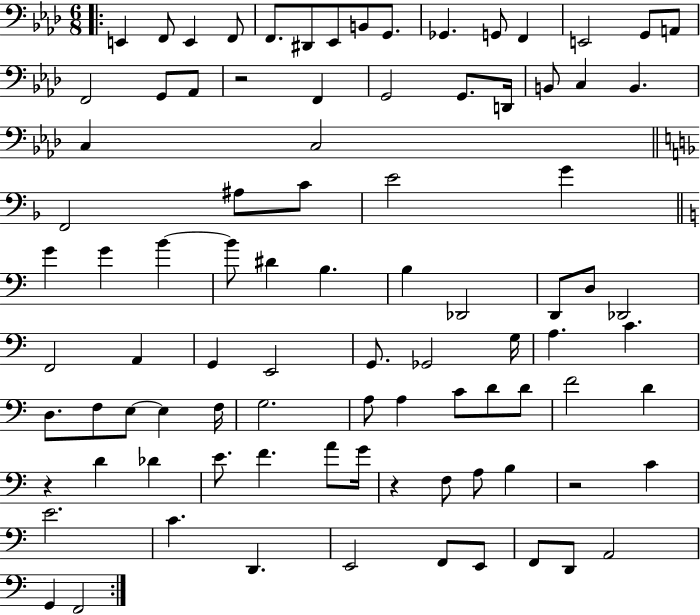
{
  \clef bass
  \numericTimeSignature
  \time 6/8
  \key aes \major
  \repeat volta 2 { \bar ".|:" e,4 f,8 e,4 f,8 | f,8. dis,8 ees,8 b,8 g,8. | ges,4. g,8 f,4 | e,2 g,8 a,8 | \break f,2 g,8 aes,8 | r2 f,4 | g,2 g,8. d,16 | b,8 c4 b,4. | \break c4 c2 | \bar "||" \break \key f \major f,2 ais8 c'8 | e'2 g'4 | \bar "||" \break \key c \major g'4 g'4 b'4~ | b'8 dis'4 b4. | b4 des,2 | d,8 d8 des,2 | \break f,2 a,4 | g,4 e,2 | g,8. ges,2 g16 | a4. c'4. | \break d8. f8 e8~ e4 f16 | g2. | a8 a4 c'8 d'8 d'8 | f'2 d'4 | \break r4 d'4 des'4 | e'8. f'4. a'8 g'16 | r4 f8 a8 b4 | r2 c'4 | \break e'2. | c'4. d,4. | e,2 f,8 e,8 | f,8 d,8 a,2 | \break g,4 f,2 | }
}